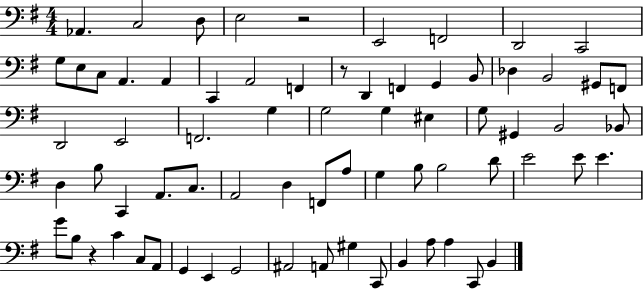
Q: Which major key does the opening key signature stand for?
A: G major